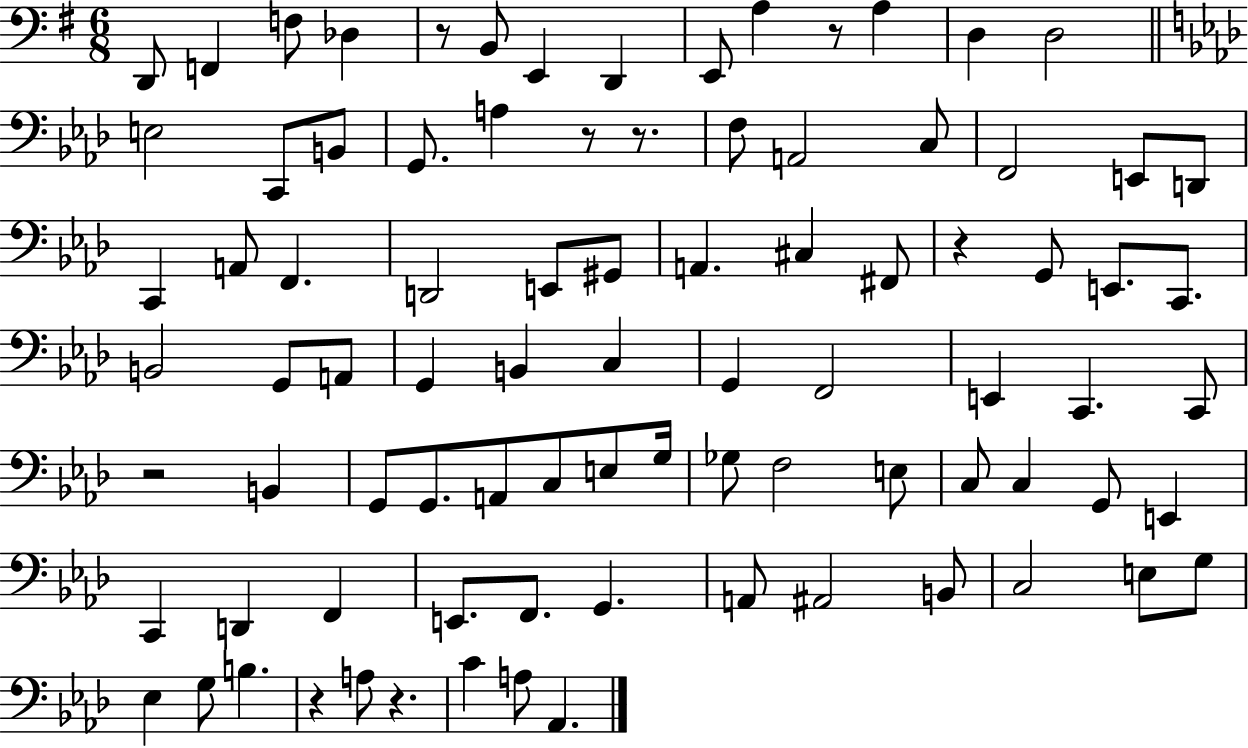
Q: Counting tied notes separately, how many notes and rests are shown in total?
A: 87